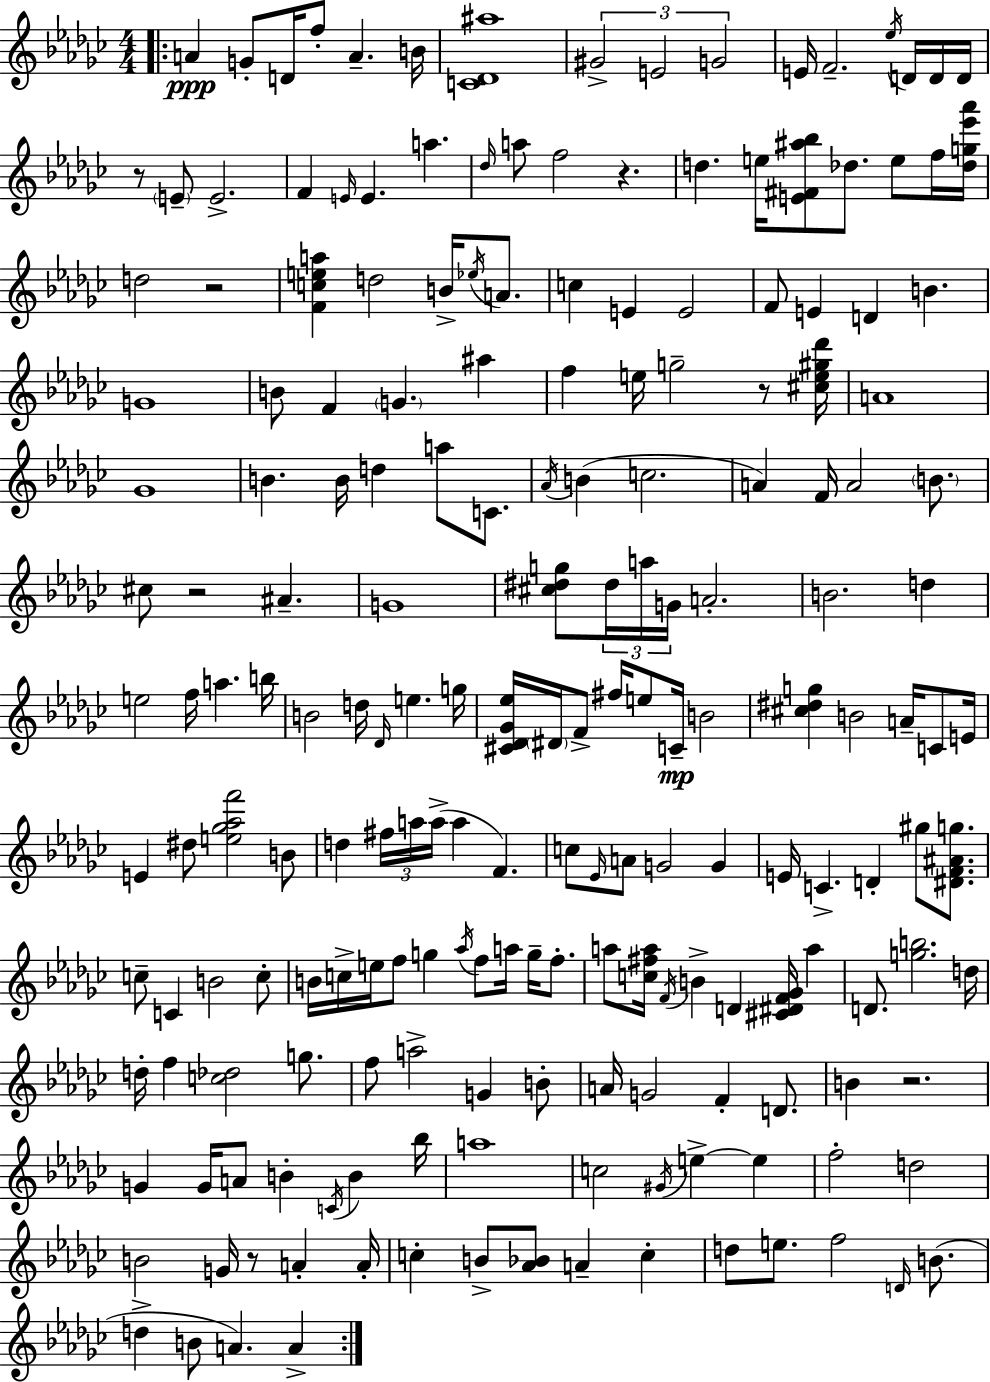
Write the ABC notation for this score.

X:1
T:
M:4/4
L:1/8
K:Ebm
|: !ppp!=A2 .=G =D/2 .f !tenuto!=A3 =B/2 | [=CD^a]8 | (3!accent!^G4 =E4 =G4 | =E/2 !tenuto!F6 {/_e/2} =D/2 =D/2 =D/2 |
z !tenuto!=E !accent!=E6 | F2 {=E/2} =E3 =a3 | {d/2} =a f4 z3 | =d3 =e/2 [=E^F^ab] _d3/2 =e =f/2 [_d=g_e'_a']/2 |
=d4 z4 | [F=c=e=a]2 =d4 !accent!=B/2 {/_e/2} =A3/2 | =c2 =E2 =E4 | F =E2 =D2 =B3 |
=G8 | =B F2 =G3 ^a2 | f2 =e/2 !tenuto!=g4 z [^c=e^gd']/2 | =A8 |
G8 | =B3 =B/2 =d2 =a =C3/2 | {/A/2} (=B2 =c6 | =A2) F/2 =A4 =B3/2 |
^c z4 !tenuto!^A3 | =G8 | [^c^d=g] (3^d/2 =a/2 =G/2 .=A6 | =B6 =d2 |
=e4 f/2 =a3 =b/2 | =B4 =d/2 {_D/2} =e3 =g/2 | [^CDGe]/2 ^D/2 !accent!F ^f/2 =e !mp!!tenuto!=C/2 =B4 | [^c^d=g]2 =B4 !tenuto!=A/2 =C =E/2 |
=E2 ^d [=egaf']4 =B | =d2 (3^f/2 =a/2 (!accent!=a/2 =a2 =F3) | =c {E/2} =A =G4 =G2 | =E/2 !accent!=C3 .=D2 ^g [^DF^A=g]3/2 |
!tenuto!=c =C2 =B4 .=c | =B/2 !accent!=c/2 =e/2 f =g2 {/a/2} f =a/2 !tenuto!=g/2 .f3/2 | =a [=c^f=a]/2 {/=F/2} !accent!=B2 =D2 [^C^D=FG]/2 =a2 | =D3/2 [=g=b]6 =d/2 |
.=d/2 f2 [=c_d]4 =g3/2 | f !accent!=a4 =G2 .=B | =A/2 =G4 .F2 =D3/2 | =B2 z6 |
=G2 =G/2 =A .=B2 {/=C/2} =B2 _b/2 | =a8 | =c4 {/^G/2} !accent!=e2- =e2 | .f4 =d4 |
=B4 =G/2 z .=A2 .=A/2 | .=c2 !accent!=B [A_B] !tenuto!=A2 .=c2 | =d =e3/2 f4 {=D/2} (=B3/2 | !accent!=d2 =B =A3) !accent!=A2 :|